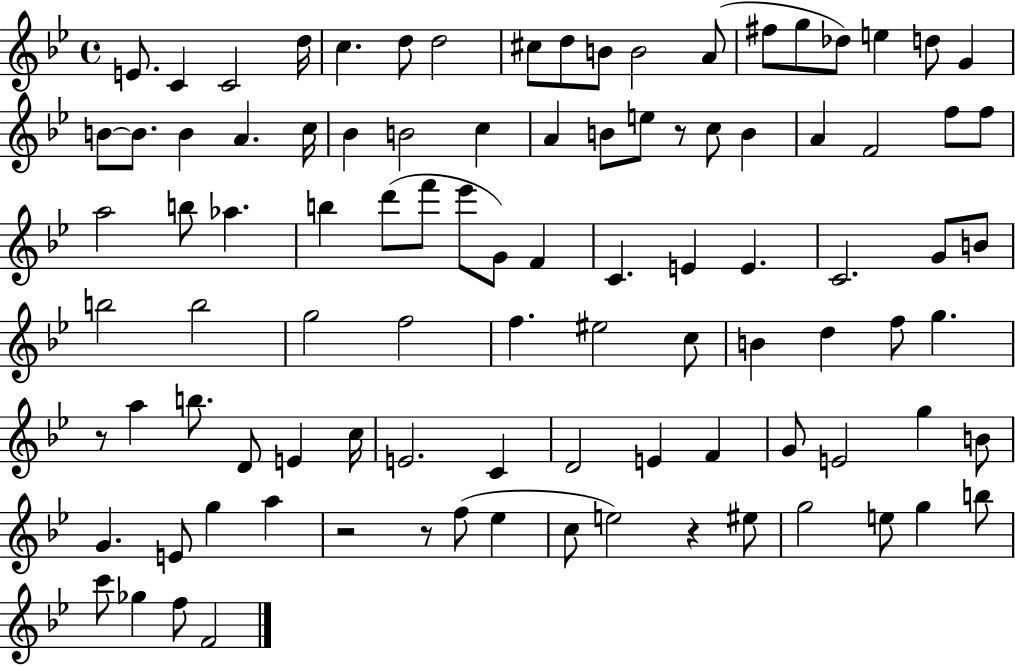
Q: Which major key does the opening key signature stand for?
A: Bb major